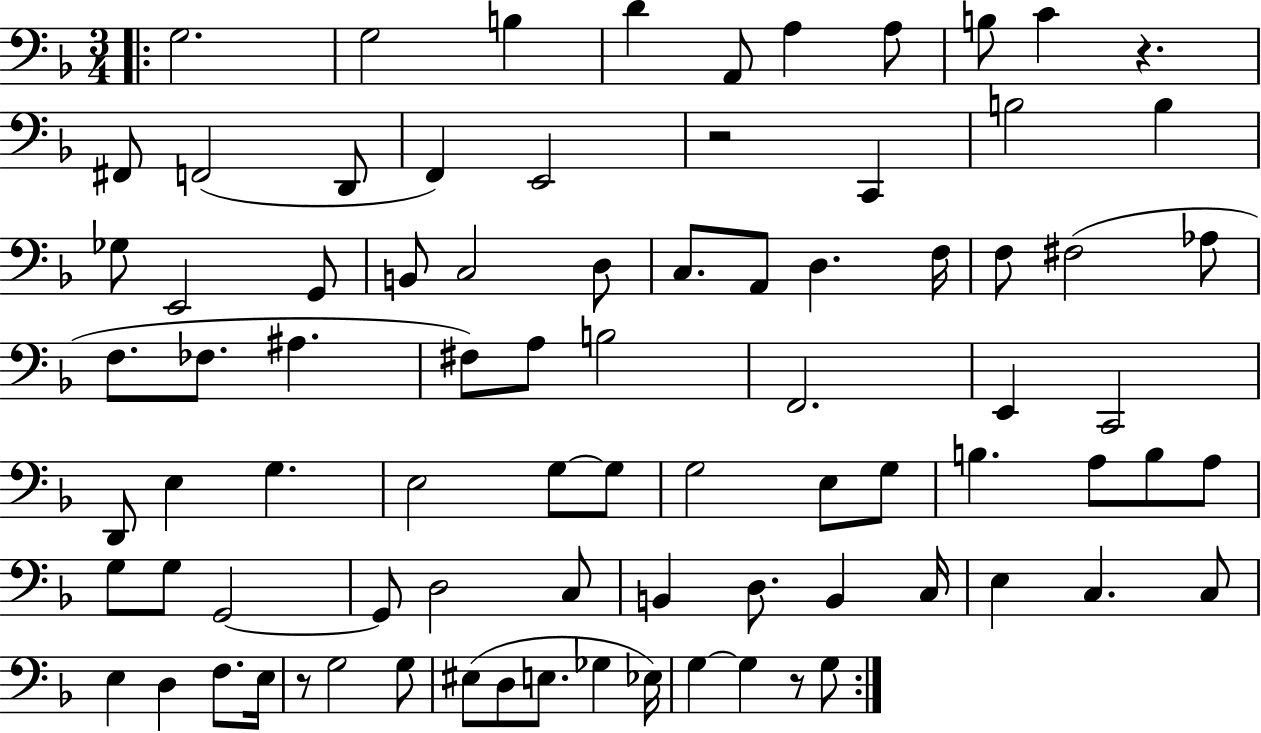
{
  \clef bass
  \numericTimeSignature
  \time 3/4
  \key f \major
  \repeat volta 2 { \bar ".|:" g2. | g2 b4 | d'4 a,8 a4 a8 | b8 c'4 r4. | \break fis,8 f,2( d,8 | f,4) e,2 | r2 c,4 | b2 b4 | \break ges8 e,2 g,8 | b,8 c2 d8 | c8. a,8 d4. f16 | f8 fis2( aes8 | \break f8. fes8. ais4. | fis8) a8 b2 | f,2. | e,4 c,2 | \break d,8 e4 g4. | e2 g8~ g8 | g2 e8 g8 | b4. a8 b8 a8 | \break g8 g8 g,2~ | g,8 d2 c8 | b,4 d8. b,4 c16 | e4 c4. c8 | \break e4 d4 f8. e16 | r8 g2 g8 | eis8( d8 e8. ges4 ees16) | g4~ g4 r8 g8 | \break }
}